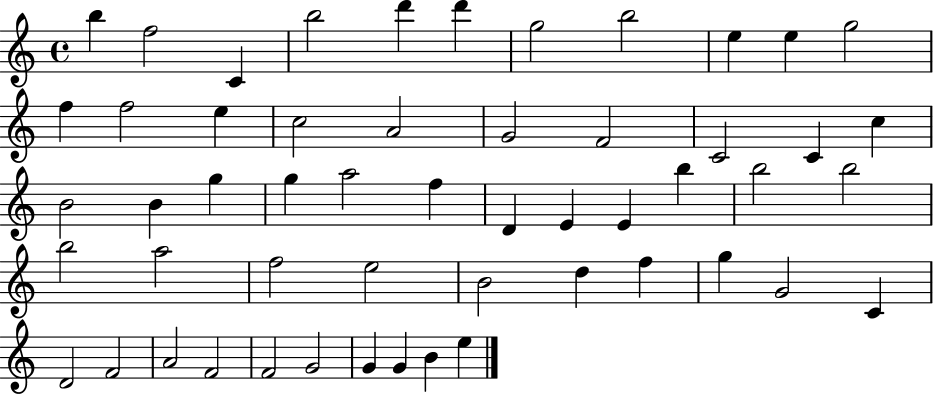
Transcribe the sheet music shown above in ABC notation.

X:1
T:
M:C
L:1/8
K:C
b2 f4 C2 | b4 d'2 d'2 | g4 b4 | e2 e2 g4 |
f2 f4 e2 | c4 A4 | G4 F4 | C4 C2 c2 |
B4 B2 g2 | g2 a4 f2 | D2 E2 E2 b2 | b4 b4 |
b4 a4 | f4 e4 | B4 d2 f2 | g2 G4 C2 |
D4 F4 | A4 F4 | F4 G4 | G2 G2 B2 e2 |]